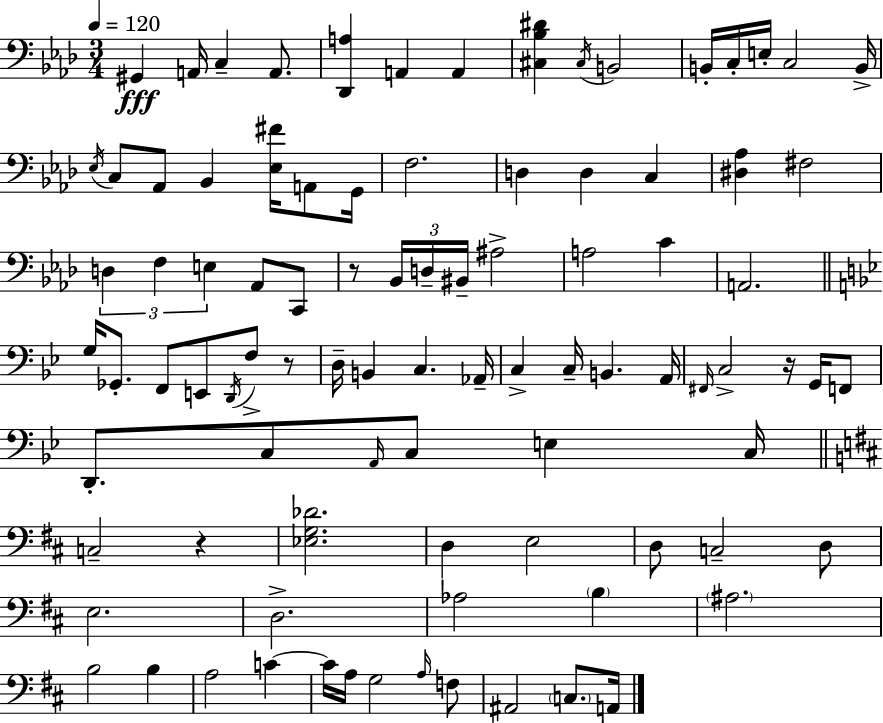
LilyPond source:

{
  \clef bass
  \numericTimeSignature
  \time 3/4
  \key f \minor
  \tempo 4 = 120
  gis,4\fff a,16 c4-- a,8. | <des, a>4 a,4 a,4 | <cis bes dis'>4 \acciaccatura { cis16 } b,2 | b,16-. c16-. e16-. c2 b,16-> | \break \acciaccatura { ees16 } c8 aes,8 bes,4 <ees fis'>16 a,8 g,16 | f2. | d4 d4 c4 | <dis aes>4 fis2 | \break \tuplet 3/2 { d4 f4 e4 } aes,8 c,8 | r8 \tuplet 3/2 { bes,16 d16-- bis,16-- } ais2-> | a2 c'4 | a,2. | \break \bar "||" \break \key bes \major g16 ges,8.-. f,8 e,8 \acciaccatura { d,16 } f8-> r8 | d16-- b,4 c4. aes,16-- | c4-> c16-- b,4. a,16 | \grace { fis,16 } c2-> r16 g,16 f,8 | \break d,8.-. c8 \grace { a,16 } c8 e4 c16 | \bar "||" \break \key d \major c2-- r4 | <ees g des'>2. | d4 e2 | d8 c2-- d8 | \break e2. | d2.-> | aes2 \parenthesize b4 | \parenthesize ais2. | \break b2 b4 | a2 c'4~ | c'16 a16 g2 \grace { a16 } f8 | ais,2 \parenthesize c8. a,16 | \break \bar "|."
}